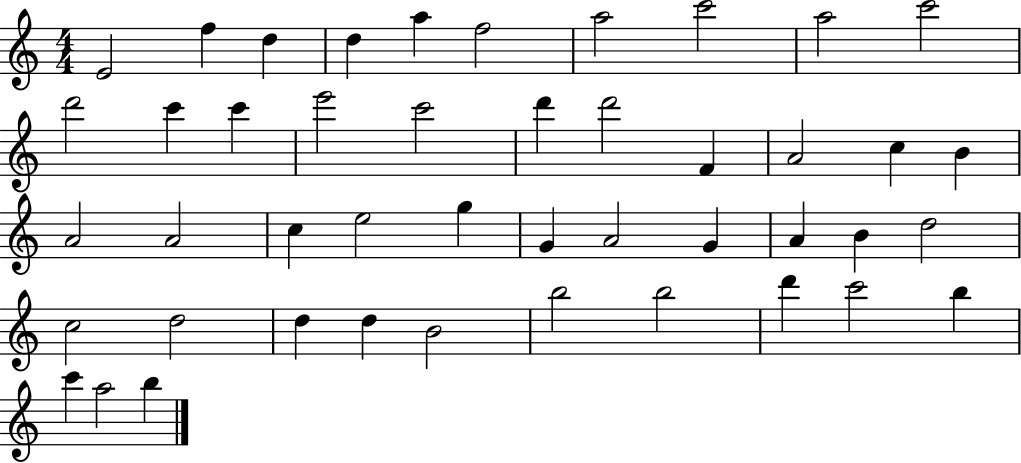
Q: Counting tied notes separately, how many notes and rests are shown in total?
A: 45